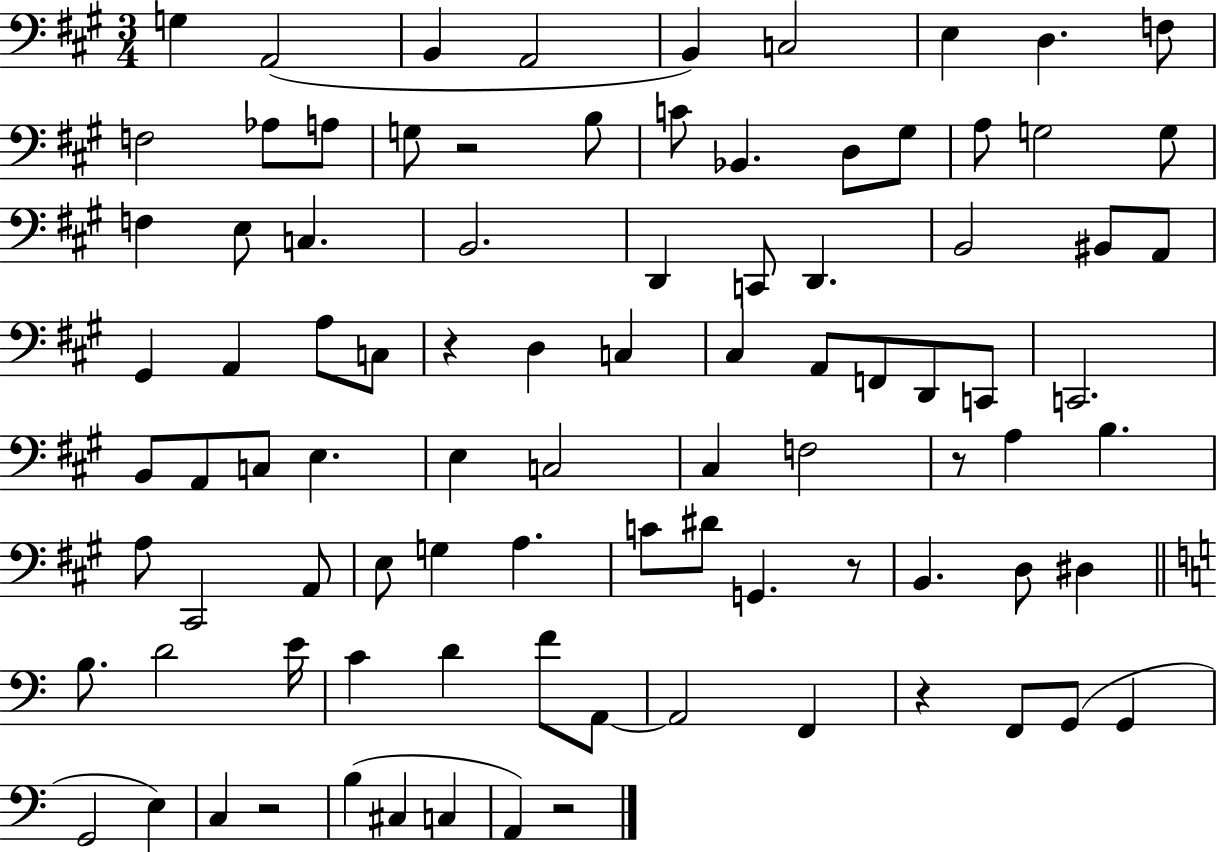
X:1
T:
M:3/4
L:1/8
K:A clef=bass
=G,2 (A,,4 | B,,2 A,,4 | B,,2) =C,4 | E,2 D,3 =F, |
=F,4 _A, =A, | =G, z4 B, | =C _B,,3 D, G, | A, =G,4 =G, |
=F,2 E, =C,3 | B,,6 | D,,2 =C,, D,,3 | B,,4 ^B,, A,, |
G,,2 A,,2 A, =C, | z2 D,2 =C,2 | C,2 A,, =F,, D,, =C,, | =C,,6 |
B,, A,, =C, E,3 | E,2 =C,4 | C,2 =F,4 | z A,2 B,3 |
A, C,,4 A,, | E, =G,2 A,3 | =C ^D =G,,3 z | B,,3 D, ^D,2 ||
K:C clef=bass
B,3/2 D4 E/2 | C2 D2 F A,,- | A,,4 F,,2 | z2 F,, (G,, G,,2 |
G,,4 E,2) | C,2 z4 | (B,2 ^C,2 =C,2 | A,,2) z4 |]